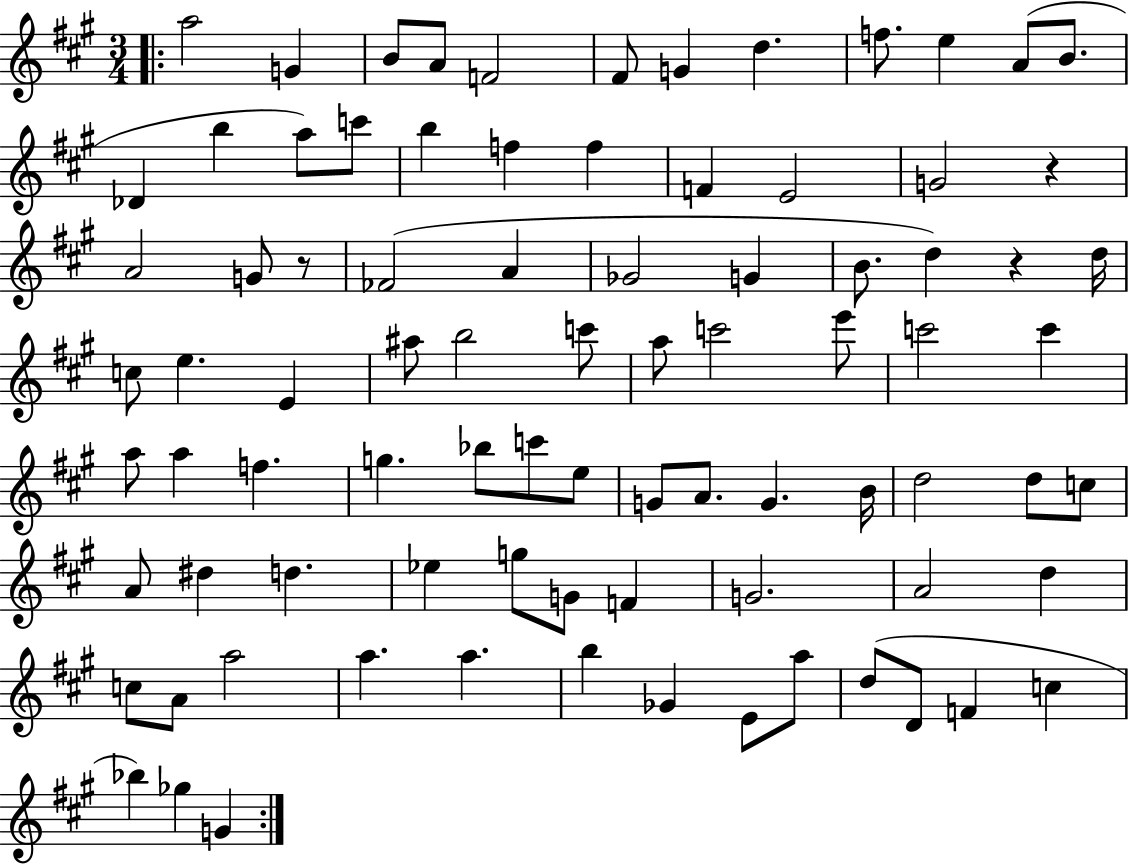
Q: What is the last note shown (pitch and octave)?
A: G4